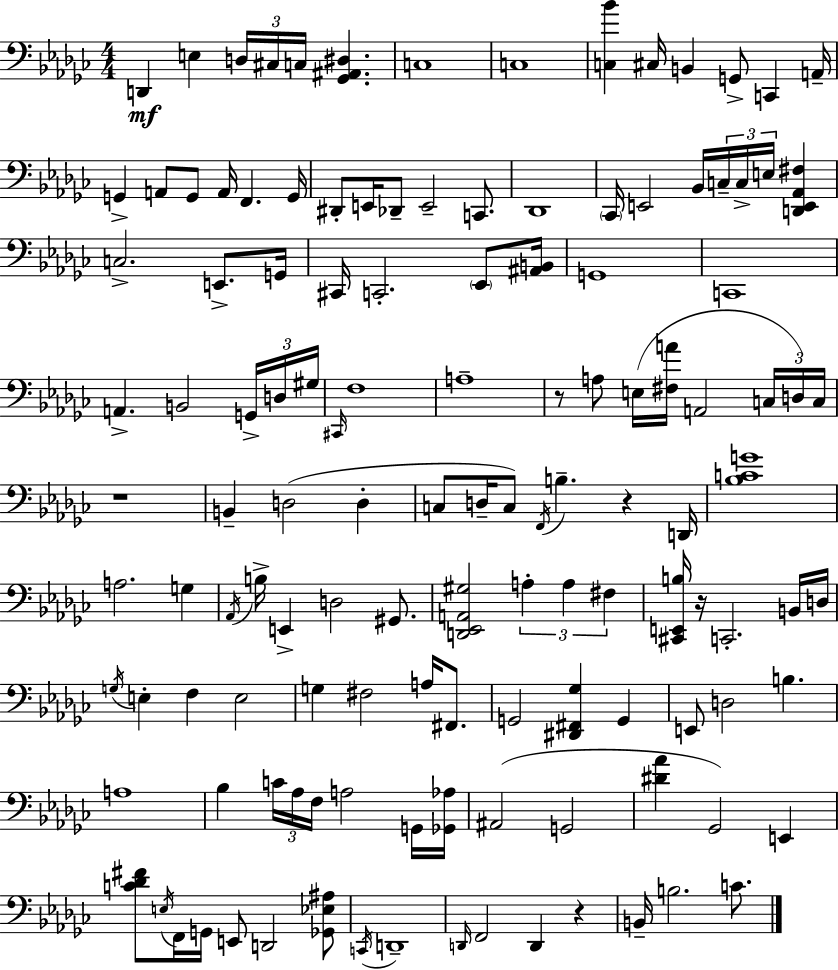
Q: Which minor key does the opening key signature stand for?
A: Eb minor